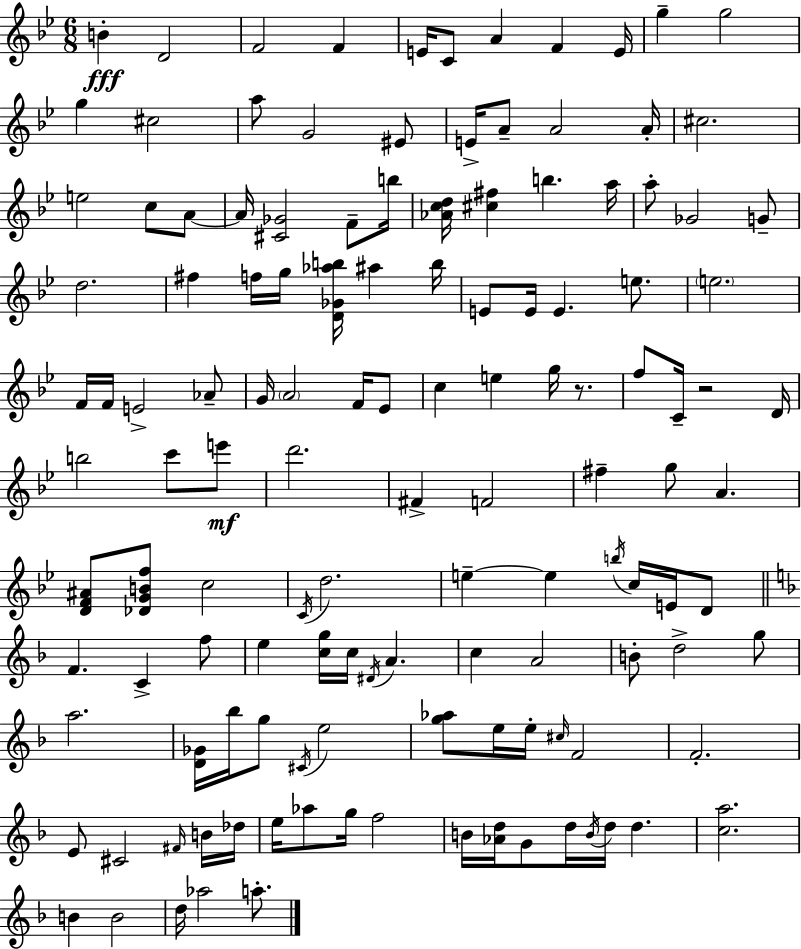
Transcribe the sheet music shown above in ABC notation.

X:1
T:
M:6/8
L:1/8
K:Bb
!fff!.=B2 D4 | F4 F2 | =E/2 C A2 F2 =E/2 | !tenuto!g2 g4 |
g2 ^c4 | a G4 ^E | !accent!=E/2 !tenuto!A A4 .A/2 | ^c6 |
=e4 c A- | A/2 [^C_G]4 !tenuto!F =b/2 | [_Acd]/2 [^c^f]2 =b3 =a/2 | .a _G4 !tenuto!=G |
d6 | ^f2 =f/2 g/2 [D_G_a=b]/2 ^a2 =b/2 | =E =E/2 =E3 =e3/2 | =e6 |
F/2 F/2 !accent!=E4 !tenuto!_A | G/2 A4 F/2 E | c2 =e2 g/2 z3/2 | f !tenuto!C/2 z4 D/2 |
=b4 c' !mf!=e' | d'6 | !accent!^F2 =F4 | !tenuto!^f2 g A3 |
[DF^A] [_DG=Bf] c4 | {/C/2} d6 | !tenuto!=e2- =e2 {/=b/2} c/2 =E/2 D ||
K:Dm
F3 !accent!C2 f | e2 [cg]/2 c/2 {/^D/2} A3 | c2 A4 | .=B !accent!d4 g |
a6 | [D_G]/2 b/2 =g {/^C/2} e4 | [g_a] e/2 .e/2 {^c/2} F4 | .F6 |
E ^C4 {^F/2} =B/2 _d/2 | e/2 _a g/2 f4 | =B/2 [_Ad]/2 G d/2 {/=B/2} d/2 d3 | [ca]6 |
=B2 =B4 | d/2 _a4 .=a3/2 |]